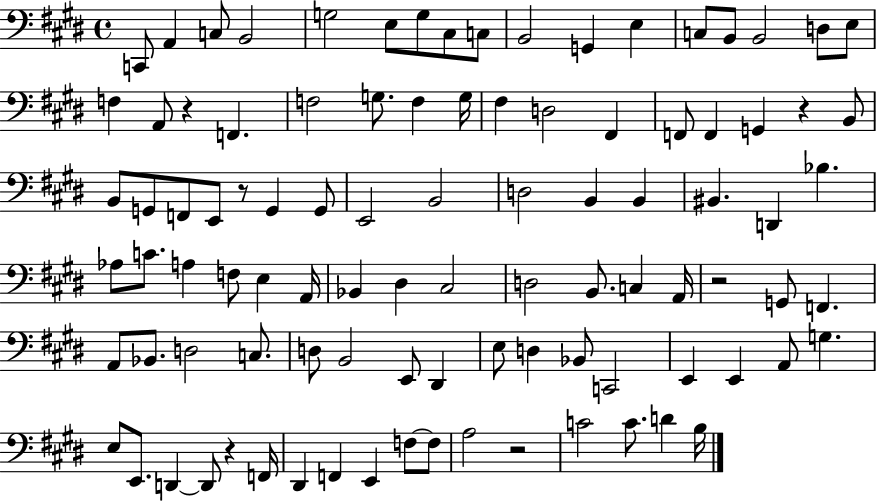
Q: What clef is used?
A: bass